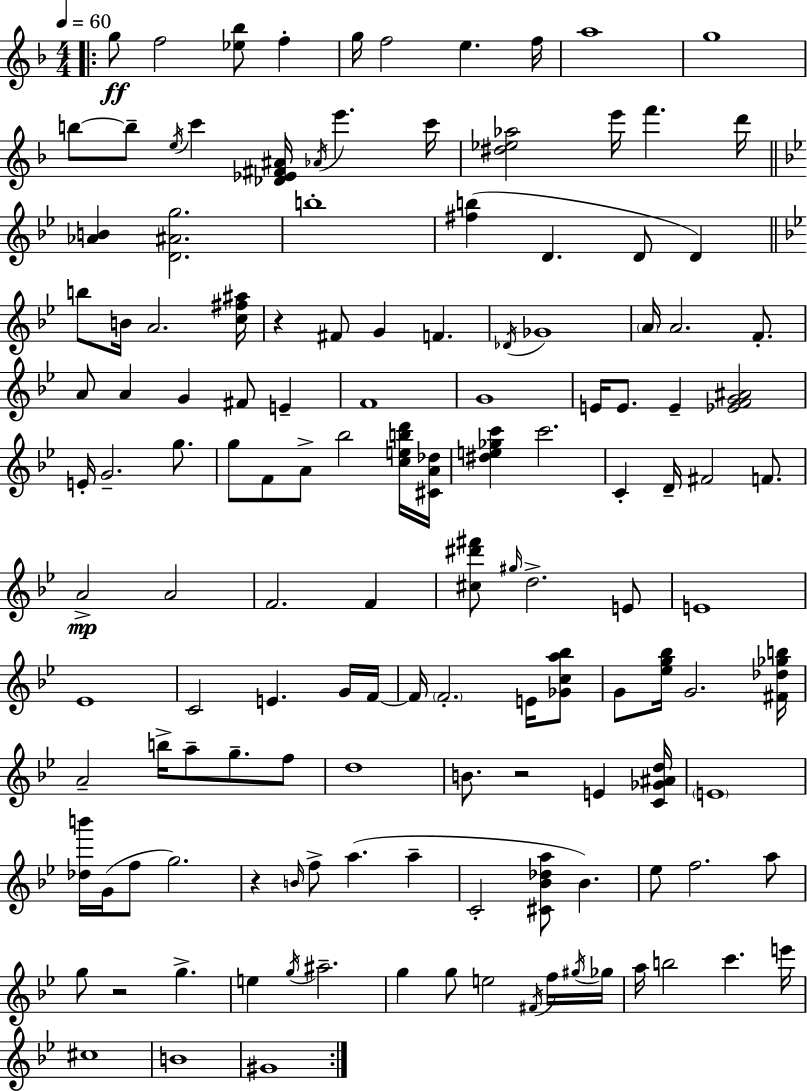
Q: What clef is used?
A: treble